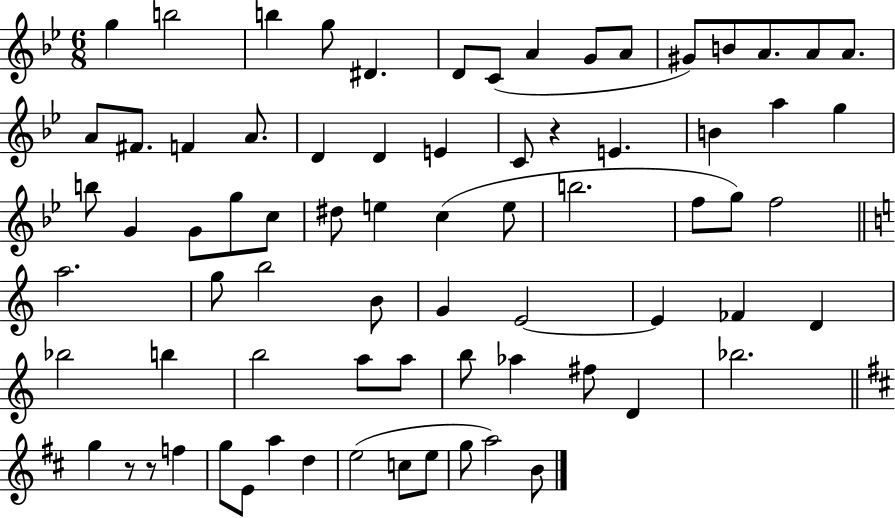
{
  \clef treble
  \numericTimeSignature
  \time 6/8
  \key bes \major
  g''4 b''2 | b''4 g''8 dis'4. | d'8 c'8( a'4 g'8 a'8 | gis'8) b'8 a'8. a'8 a'8. | \break a'8 fis'8. f'4 a'8. | d'4 d'4 e'4 | c'8 r4 e'4. | b'4 a''4 g''4 | \break b''8 g'4 g'8 g''8 c''8 | dis''8 e''4 c''4( e''8 | b''2. | f''8 g''8) f''2 | \break \bar "||" \break \key a \minor a''2. | g''8 b''2 b'8 | g'4 e'2~ | e'4 fes'4 d'4 | \break bes''2 b''4 | b''2 a''8 a''8 | b''8 aes''4 fis''8 d'4 | bes''2. | \break \bar "||" \break \key b \minor g''4 r8 r8 f''4 | g''8 e'8 a''4 d''4 | e''2( c''8 e''8 | g''8 a''2) b'8 | \break \bar "|."
}